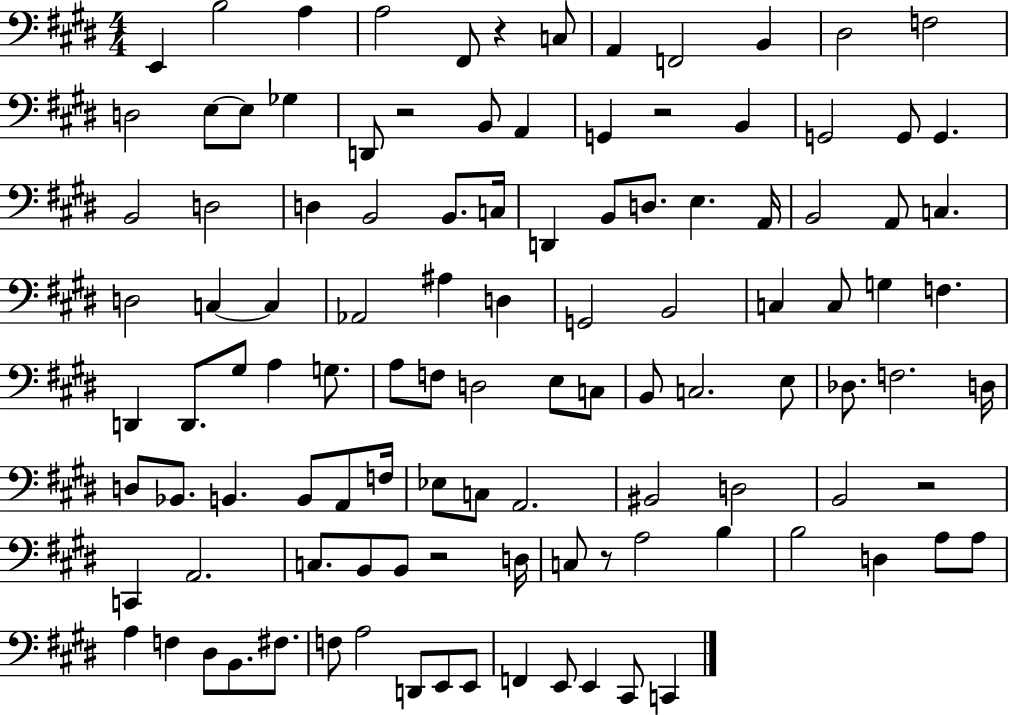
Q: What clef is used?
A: bass